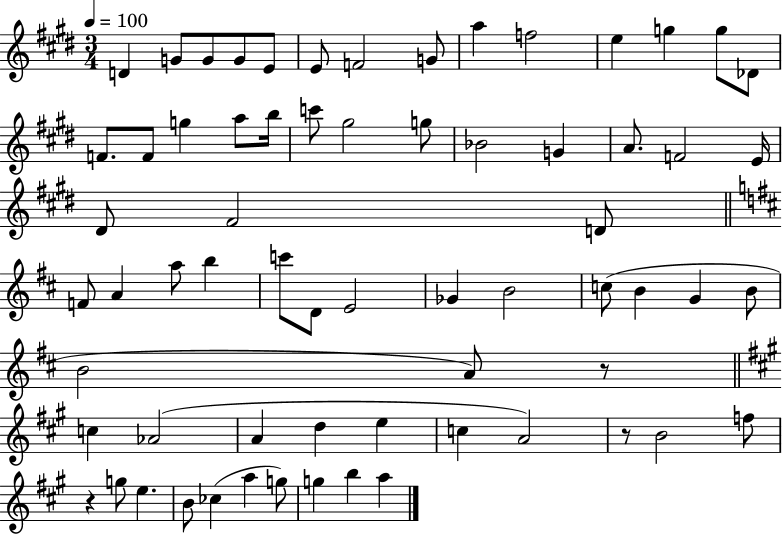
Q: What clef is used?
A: treble